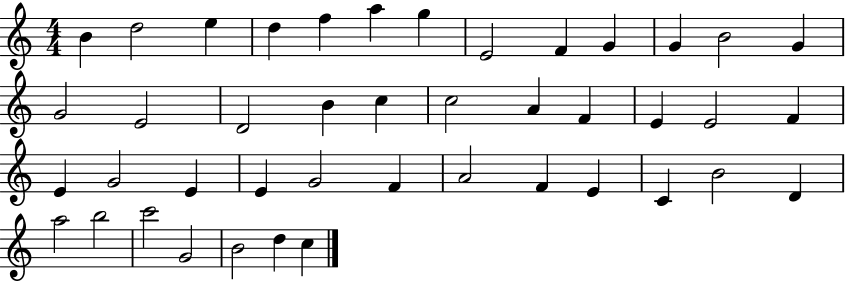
{
  \clef treble
  \numericTimeSignature
  \time 4/4
  \key c \major
  b'4 d''2 e''4 | d''4 f''4 a''4 g''4 | e'2 f'4 g'4 | g'4 b'2 g'4 | \break g'2 e'2 | d'2 b'4 c''4 | c''2 a'4 f'4 | e'4 e'2 f'4 | \break e'4 g'2 e'4 | e'4 g'2 f'4 | a'2 f'4 e'4 | c'4 b'2 d'4 | \break a''2 b''2 | c'''2 g'2 | b'2 d''4 c''4 | \bar "|."
}